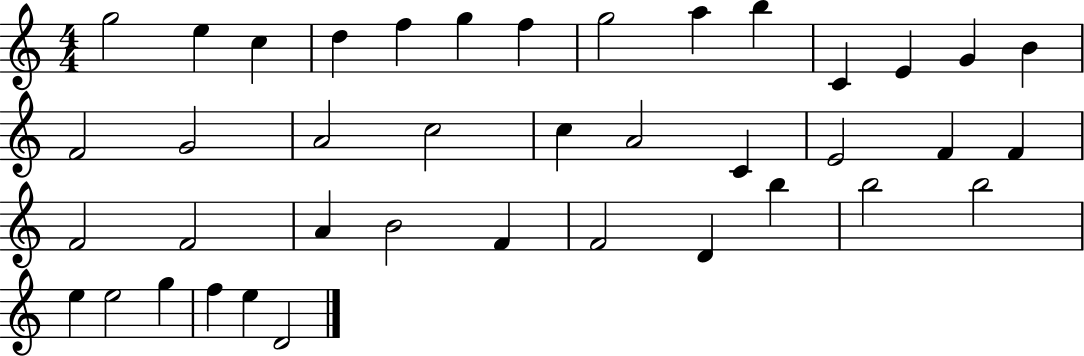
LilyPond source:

{
  \clef treble
  \numericTimeSignature
  \time 4/4
  \key c \major
  g''2 e''4 c''4 | d''4 f''4 g''4 f''4 | g''2 a''4 b''4 | c'4 e'4 g'4 b'4 | \break f'2 g'2 | a'2 c''2 | c''4 a'2 c'4 | e'2 f'4 f'4 | \break f'2 f'2 | a'4 b'2 f'4 | f'2 d'4 b''4 | b''2 b''2 | \break e''4 e''2 g''4 | f''4 e''4 d'2 | \bar "|."
}